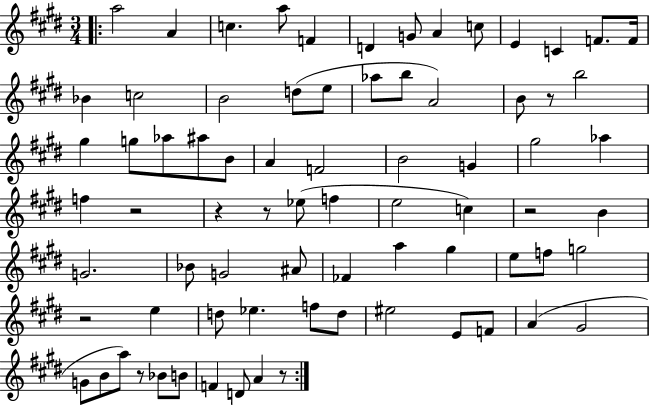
{
  \clef treble
  \numericTimeSignature
  \time 3/4
  \key e \major
  \repeat volta 2 { \bar ".|:" a''2 a'4 | c''4. a''8 f'4 | d'4 g'8 a'4 c''8 | e'4 c'4 f'8. f'16 | \break bes'4 c''2 | b'2 d''8( e''8 | aes''8 b''8 a'2) | b'8 r8 b''2 | \break gis''4 g''8 aes''8 ais''8 b'8 | a'4 f'2 | b'2 g'4 | gis''2 aes''4 | \break f''4 r2 | r4 r8 ees''8( f''4 | e''2 c''4) | r2 b'4 | \break g'2. | bes'8 g'2 ais'8 | fes'4 a''4 gis''4 | e''8 f''8 g''2 | \break r2 e''4 | d''8 ees''4. f''8 d''8 | eis''2 e'8 f'8 | a'4( gis'2 | \break g'8 b'8 a''8) r8 bes'8 b'8 | f'4 d'8 a'4 r8 | }
}